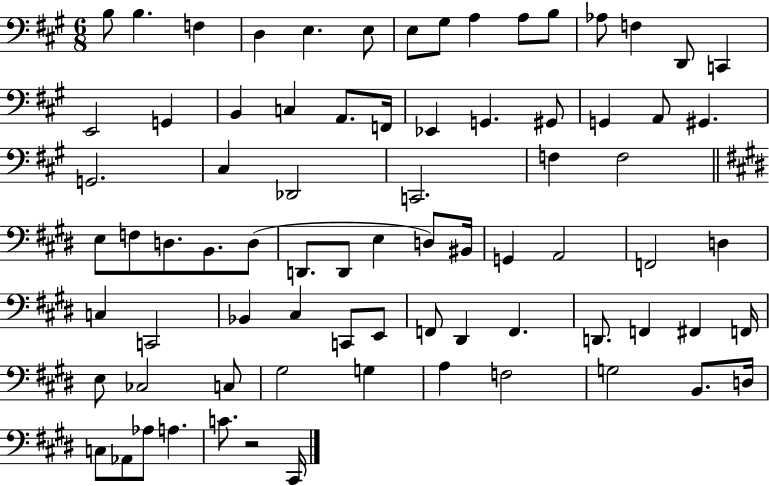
X:1
T:
M:6/8
L:1/8
K:A clef=bass
B, B,3 =F,2 | D,2 E,3 E, | E, G, A,2 A, B, | _A, =F,2 D,, =C,,2 |
E,,4 =G,,2 | B,,2 =C,2 A,,3/2 =F,,/2 | _E,,2 =G,,3 ^G,, | =G,,2 A,, ^G,,3 |
=G,,6 | C,2 _D,,4 | =C,,6 | =F,2 =F,4 ||
K:E clef=bass
E, =F, =D,3/2 B,,3/2 (=D, | =D,,3/2 =D,, E,2 =D,) ^B,,/2 | =G,,2 A,,4 | =F,,4 =D,2 |
=C,2 =C,,4 | _B,,2 C,2 =C,, E,, | =F,, D,,2 =F,,3 | =D,,3/2 =F,,2 ^F,,2 =F,,/2 |
E, _C,4 =C, | G,4 =G,2 | A,2 =F,4 | =G,4 B,,3/2 =D,/2 |
=C, _A,, _A, =A,3 | =C3/2 z4 ^C,,/2 |]